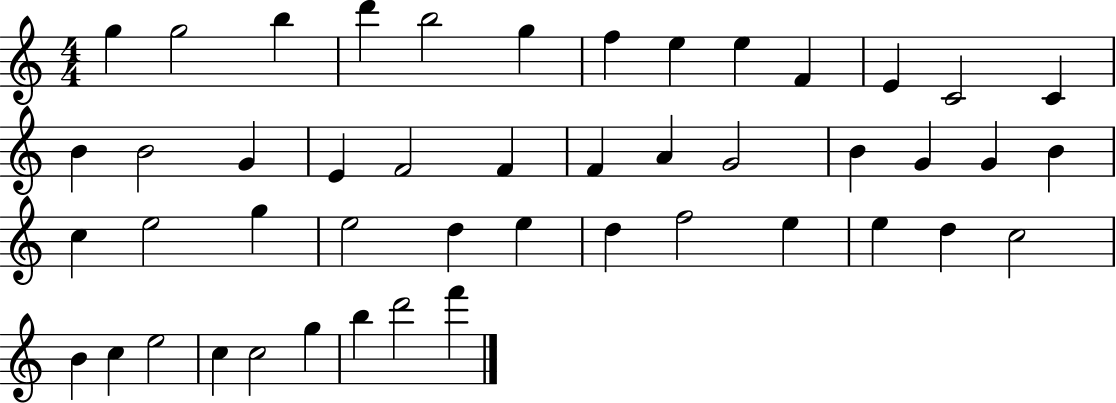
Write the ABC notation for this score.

X:1
T:
M:4/4
L:1/8
K:C
g2 g4 b2 | d'2 b4 g2 | f2 e2 e2 F2 | E2 C4 C2 |
B2 B4 G2 | E2 F4 F2 | F2 A2 G4 | B2 G2 G2 B2 |
c2 e4 g2 | e4 d2 e2 | d2 f4 e2 | e2 d2 c4 |
B2 c2 e4 | c2 c4 g2 | b2 d'4 f'2 |]